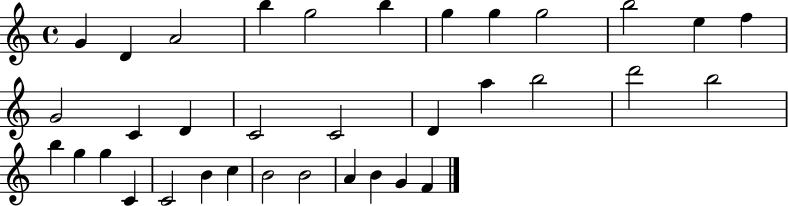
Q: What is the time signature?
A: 4/4